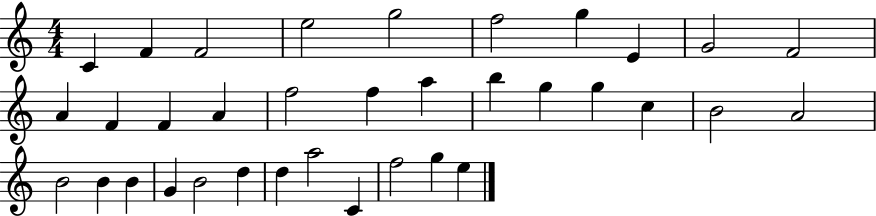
X:1
T:
M:4/4
L:1/8
K:C
C2 F2 F4 | e4 g4 | f4 g2 E2 | G4 F4 |
A2 F2 F2 A2 | f4 f2 a2 | b2 g2 g2 c2 | B4 A4 |
B4 B2 B2 | G2 B4 d2 | d2 a4 C2 | f4 g2 e2 |]